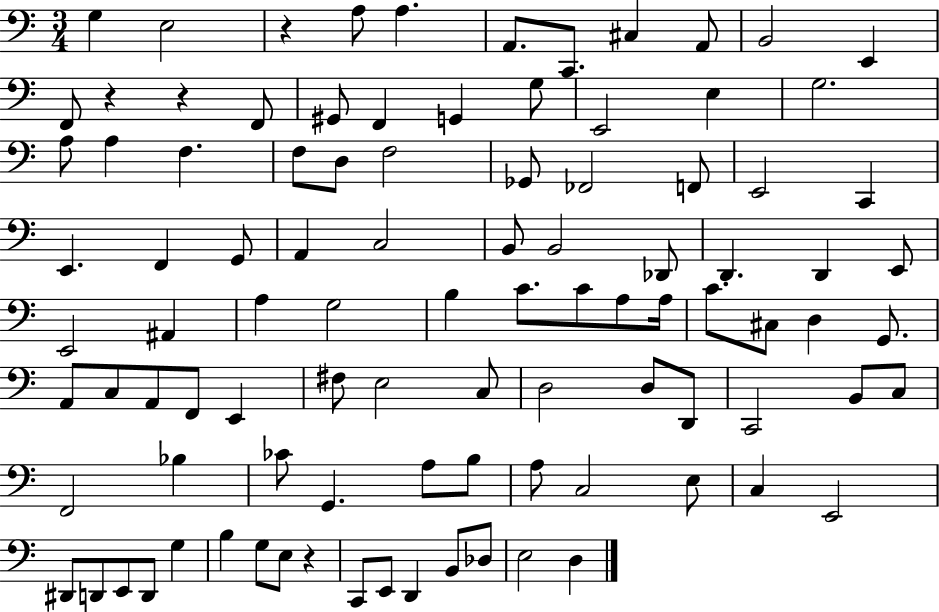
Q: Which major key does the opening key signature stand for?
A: C major